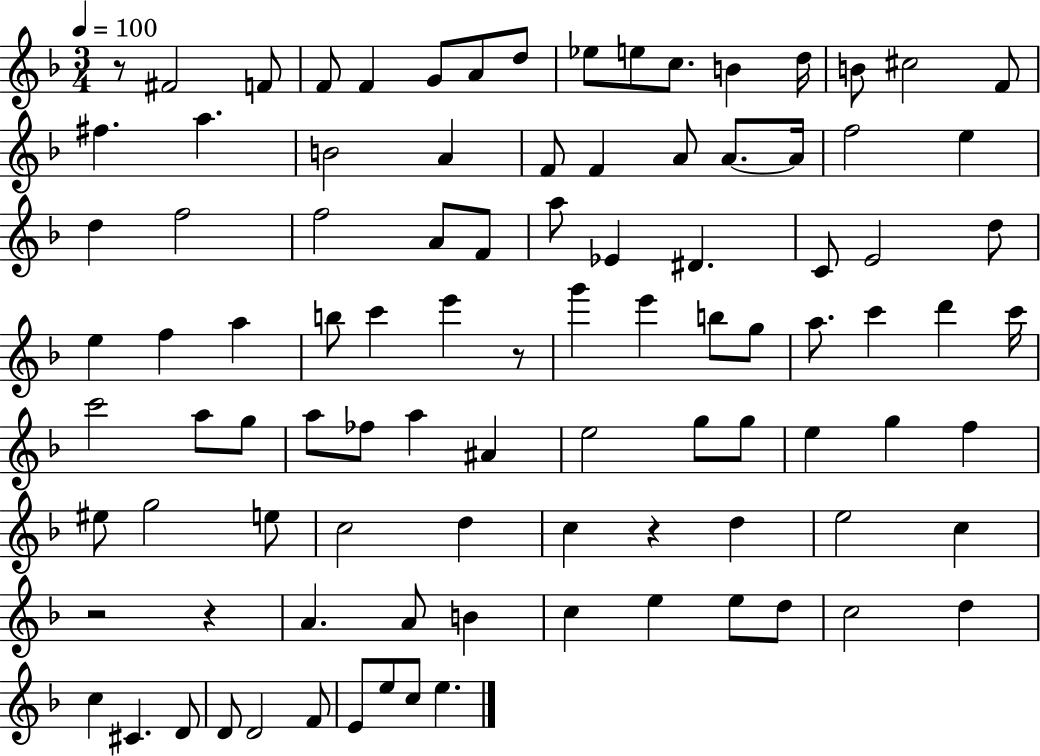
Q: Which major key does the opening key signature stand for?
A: F major